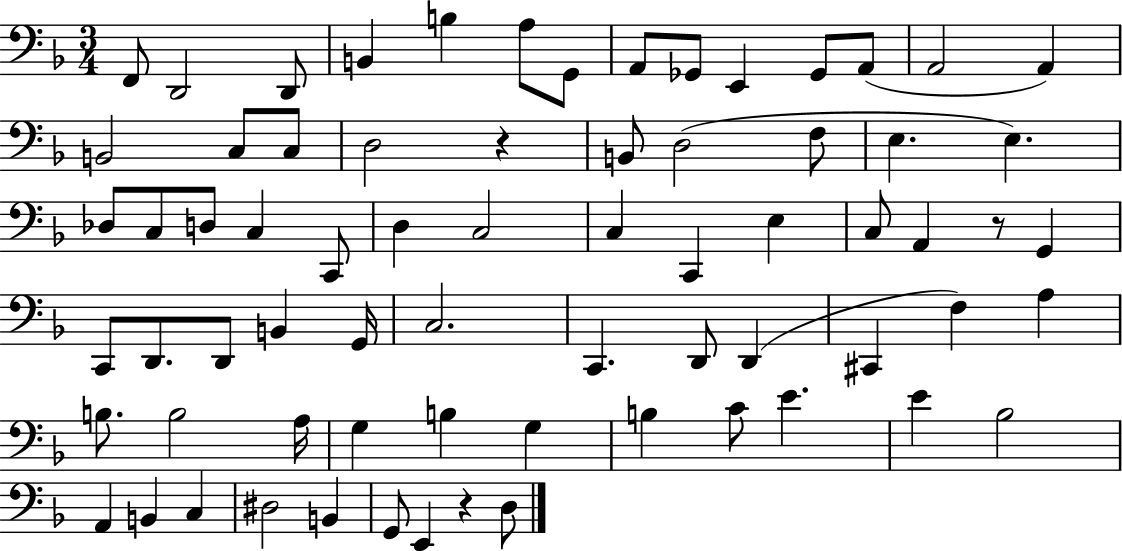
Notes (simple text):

F2/e D2/h D2/e B2/q B3/q A3/e G2/e A2/e Gb2/e E2/q Gb2/e A2/e A2/h A2/q B2/h C3/e C3/e D3/h R/q B2/e D3/h F3/e E3/q. E3/q. Db3/e C3/e D3/e C3/q C2/e D3/q C3/h C3/q C2/q E3/q C3/e A2/q R/e G2/q C2/e D2/e. D2/e B2/q G2/s C3/h. C2/q. D2/e D2/q C#2/q F3/q A3/q B3/e. B3/h A3/s G3/q B3/q G3/q B3/q C4/e E4/q. E4/q Bb3/h A2/q B2/q C3/q D#3/h B2/q G2/e E2/q R/q D3/e